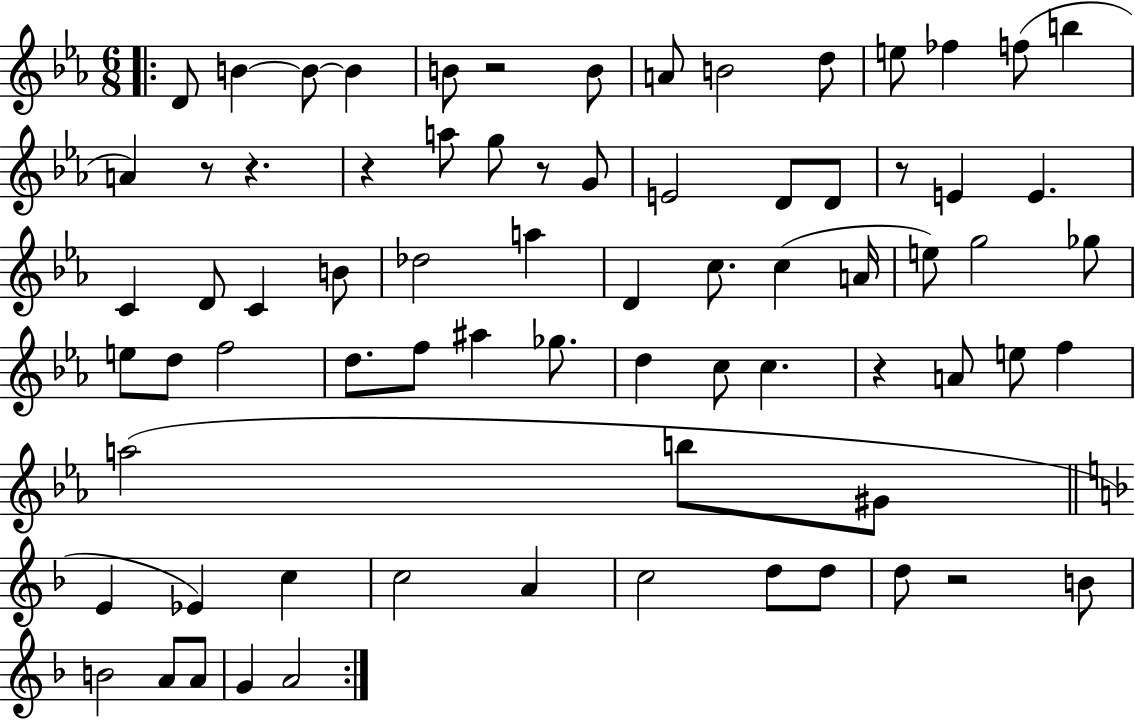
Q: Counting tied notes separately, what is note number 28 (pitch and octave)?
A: A5